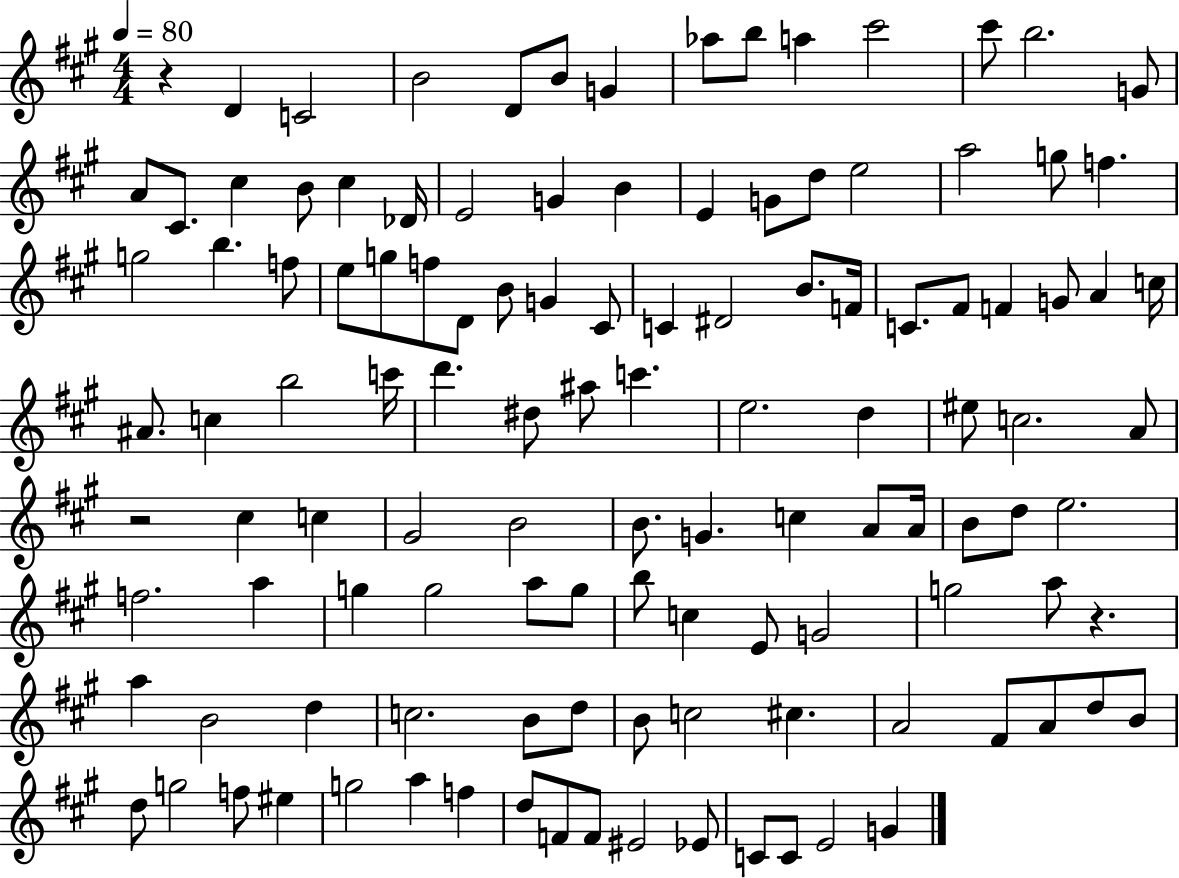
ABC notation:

X:1
T:
M:4/4
L:1/8
Q:1/4=80
K:A
z2 D2 =C4 | B4 D B =G2 | _a b =a2 c'4 | c' b6 =G |
A C3/2 c2 B c2 _D/2 | E4 =G2 B2 | E2 =G d e4 | a4 =g =f3 |
=g4 b3 =f | e =g =f D B =G2 C | =C2 ^D4 B3/2 =F/2 | =C3/2 F =F2 =G A2 =c/2 |
^A3/2 =c2 b4 =c'/2 | d'3 ^d ^a =c'3 | e6 d2 | ^e =c6 A |
z4 c2 =c2 | G4 B4 | B3/2 =G3 =c2 A A/2 | B d e6 |
=f6 a2 | =g2 =g4 a =g | b =c2 E =G4 | =g4 a z3 |
a2 B4 d2 | =c6 B d | B =c4 ^c3 | A4 F A d B |
d =g4 =f ^e2 | =g4 a2 =f2 | d =F =F ^E4 _E | =C =C E4 =G2 |]